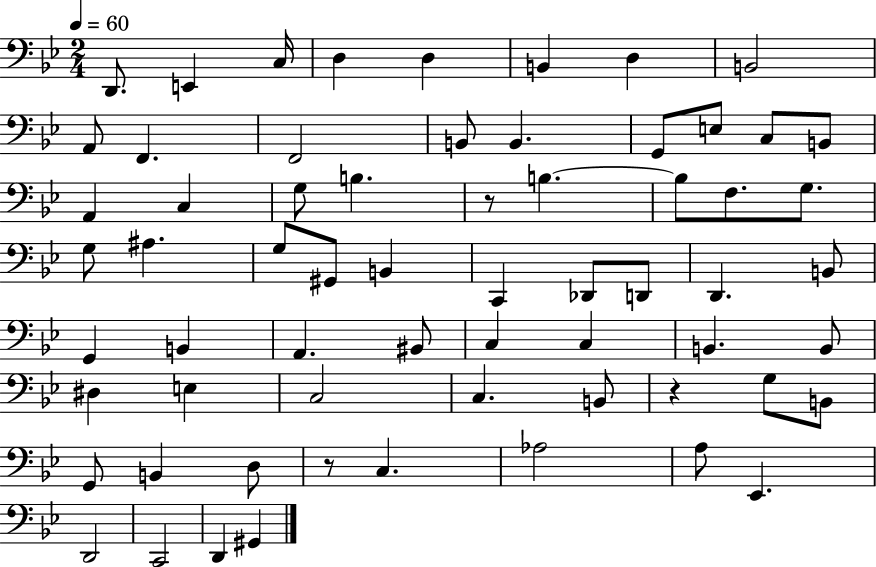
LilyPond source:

{
  \clef bass
  \numericTimeSignature
  \time 2/4
  \key bes \major
  \tempo 4 = 60
  d,8. e,4 c16 | d4 d4 | b,4 d4 | b,2 | \break a,8 f,4. | f,2 | b,8 b,4. | g,8 e8 c8 b,8 | \break a,4 c4 | g8 b4. | r8 b4.~ | b8 f8. g8. | \break g8 ais4. | g8 gis,8 b,4 | c,4 des,8 d,8 | d,4. b,8 | \break g,4 b,4 | a,4. bis,8 | c4 c4 | b,4. b,8 | \break dis4 e4 | c2 | c4. b,8 | r4 g8 b,8 | \break g,8 b,4 d8 | r8 c4. | aes2 | a8 ees,4. | \break d,2 | c,2 | d,4 gis,4 | \bar "|."
}